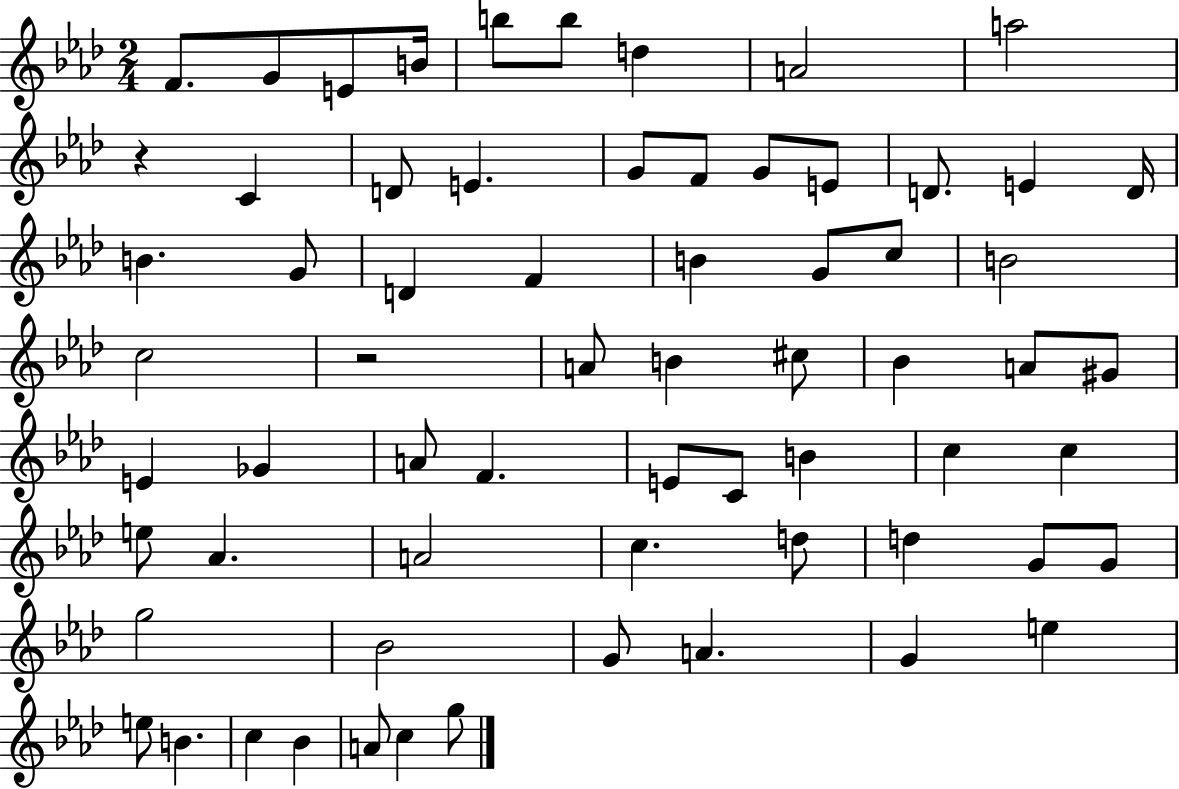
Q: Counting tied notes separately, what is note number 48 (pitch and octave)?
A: D5